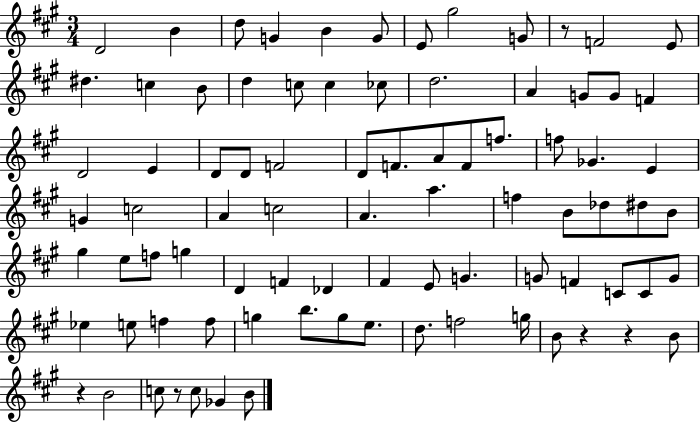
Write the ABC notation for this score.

X:1
T:
M:3/4
L:1/8
K:A
D4 B2 | d =G2 B2 =G | E g4 =G | z =F4 E |
^d3 =c2 B | d2 =c =c2 _c | d6 | A2 =G =G =F2 |
D4 E2 | D D =F4 | D =F3/2 A =F =f3/2 | =f _G3 E2 |
=G2 =c4 | A2 =c4 | A3 a3 | =f2 B _d ^d B |
g2 e =f =g2 | D2 =F2 _D2 | F2 E =G3 | =G =F2 =C =C =G |
_e2 =e =f2 =f | =g2 b3/2 =g e3/2 | d3/2 =f4 =g/2 | B z2 z2 B |
z2 B4 | =c z =c _G2 B |]